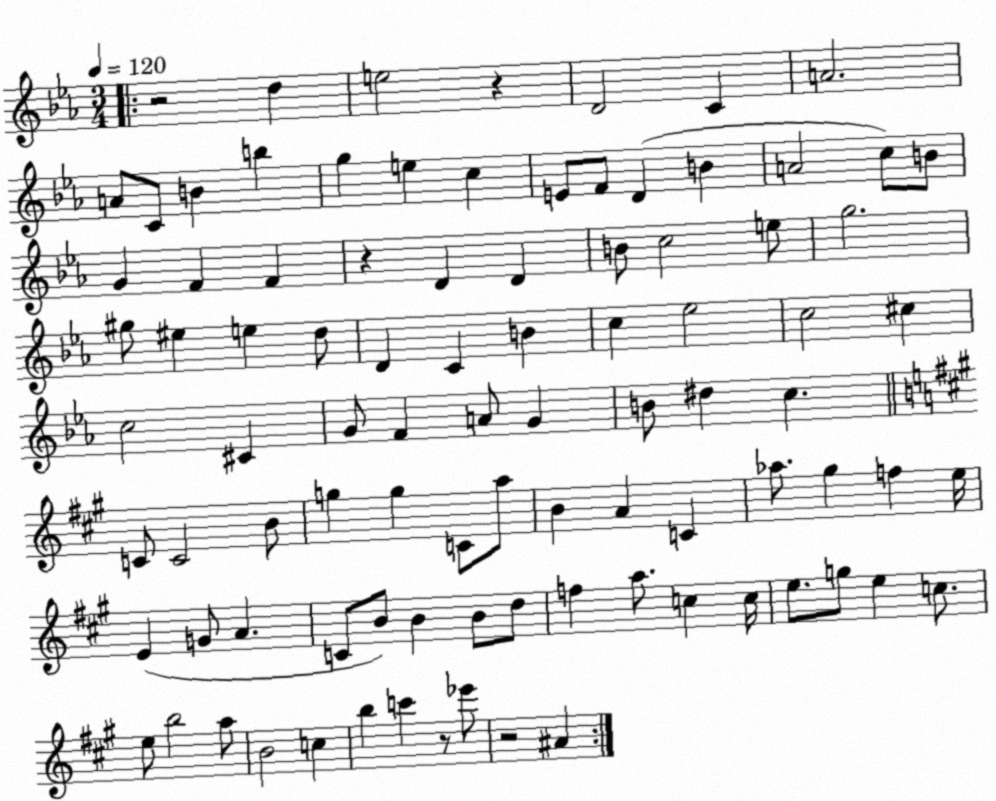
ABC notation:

X:1
T:
M:3/4
L:1/8
Q:1/4=120
K:Eb
|: z4 d2 | =e4 z2 | D4 C2 | =A6 |
=A C =B2 =b2 | g2 =e2 c2 | =E F (D2 =B2 | =A4 c) =B |
G2 F2 F2 | z2 D2 D2 | =B c4 =e | g6 |
^g ^e2 =e2 d | D2 C2 =B2 | c2 e4 | c4 ^c2 |
c4 ^C2 | G F2 =A G2 | =B ^d2 c3 ||
K:A
=C =C4 B | =g2 =g2 =C a | B2 A2 =C2 | _a3/2 g2 =f2 e/2 |
(E2 =G A3 | =C B) B2 B d | =f2 a3/2 =c2 =c/2 | e3/2 =g e2 =c3/2 |
e b4 a | B4 =c2 | b2 =c'2 z _e' | z4 ^A2 :|